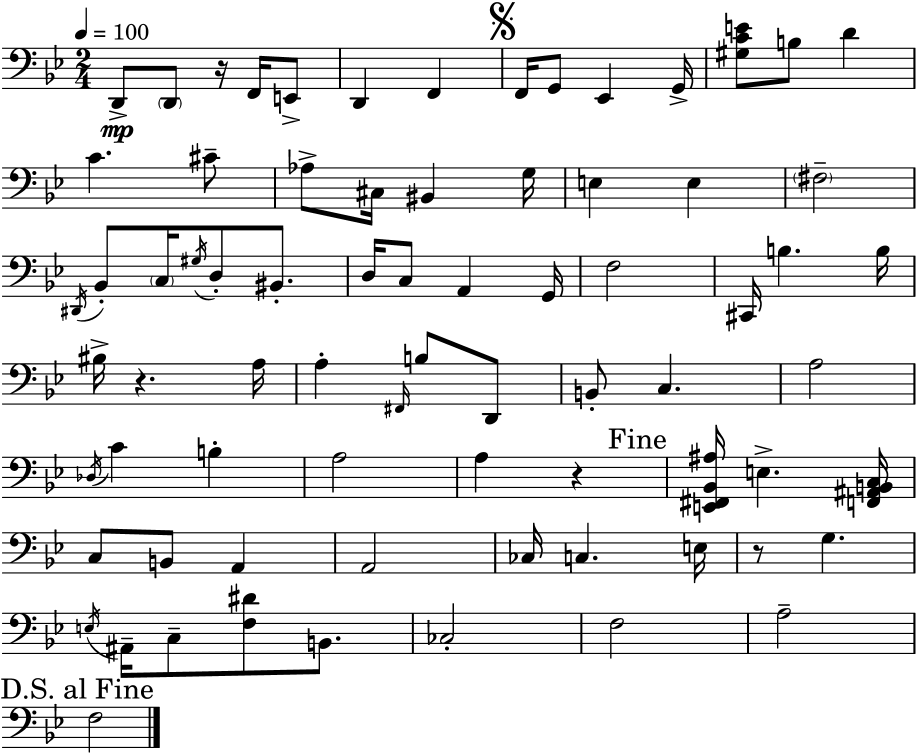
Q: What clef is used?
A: bass